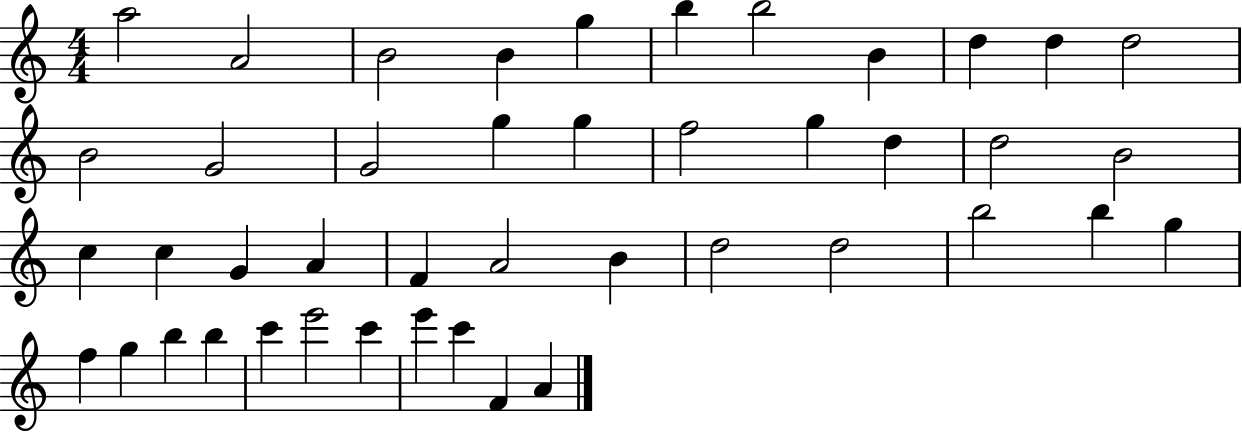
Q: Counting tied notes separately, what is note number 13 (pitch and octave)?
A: G4